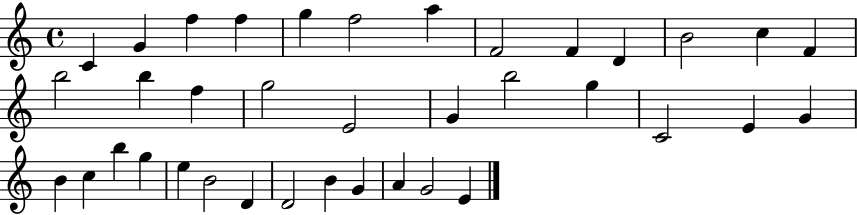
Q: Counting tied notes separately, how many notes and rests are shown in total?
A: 37